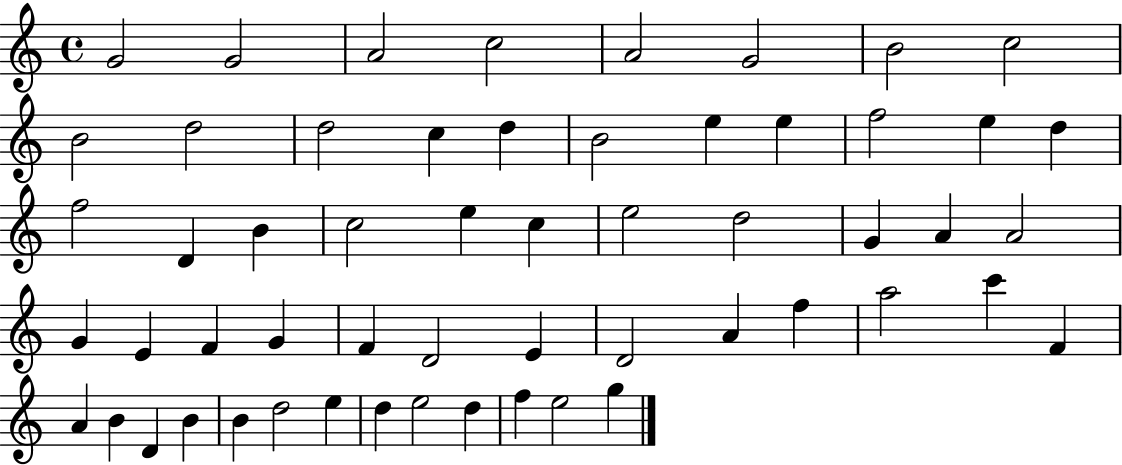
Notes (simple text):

G4/h G4/h A4/h C5/h A4/h G4/h B4/h C5/h B4/h D5/h D5/h C5/q D5/q B4/h E5/q E5/q F5/h E5/q D5/q F5/h D4/q B4/q C5/h E5/q C5/q E5/h D5/h G4/q A4/q A4/h G4/q E4/q F4/q G4/q F4/q D4/h E4/q D4/h A4/q F5/q A5/h C6/q F4/q A4/q B4/q D4/q B4/q B4/q D5/h E5/q D5/q E5/h D5/q F5/q E5/h G5/q